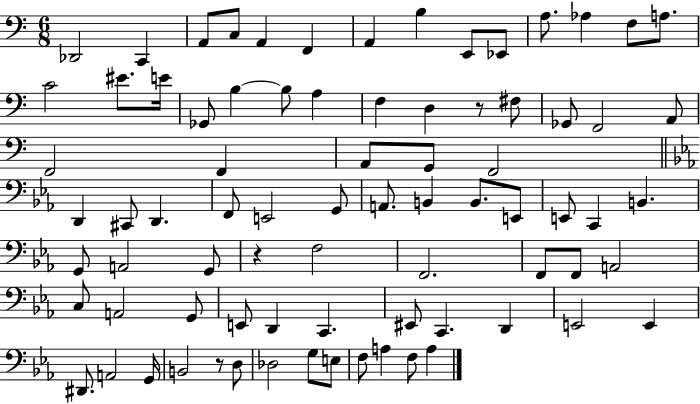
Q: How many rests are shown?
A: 3